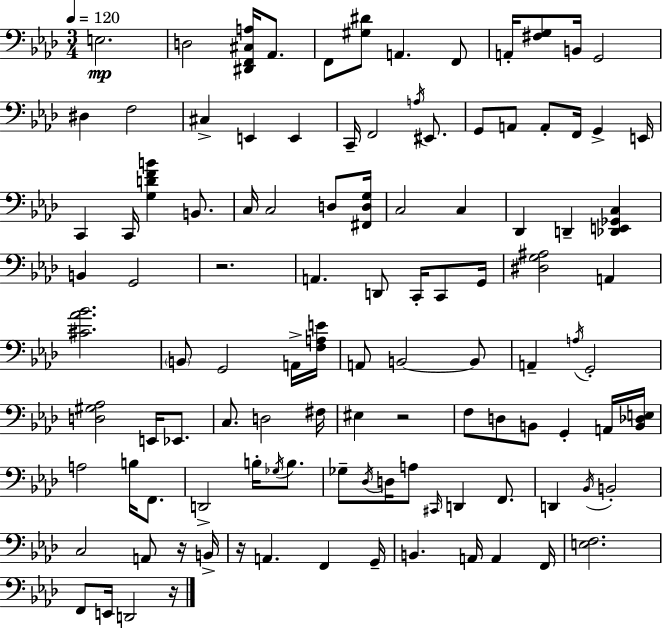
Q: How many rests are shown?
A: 5